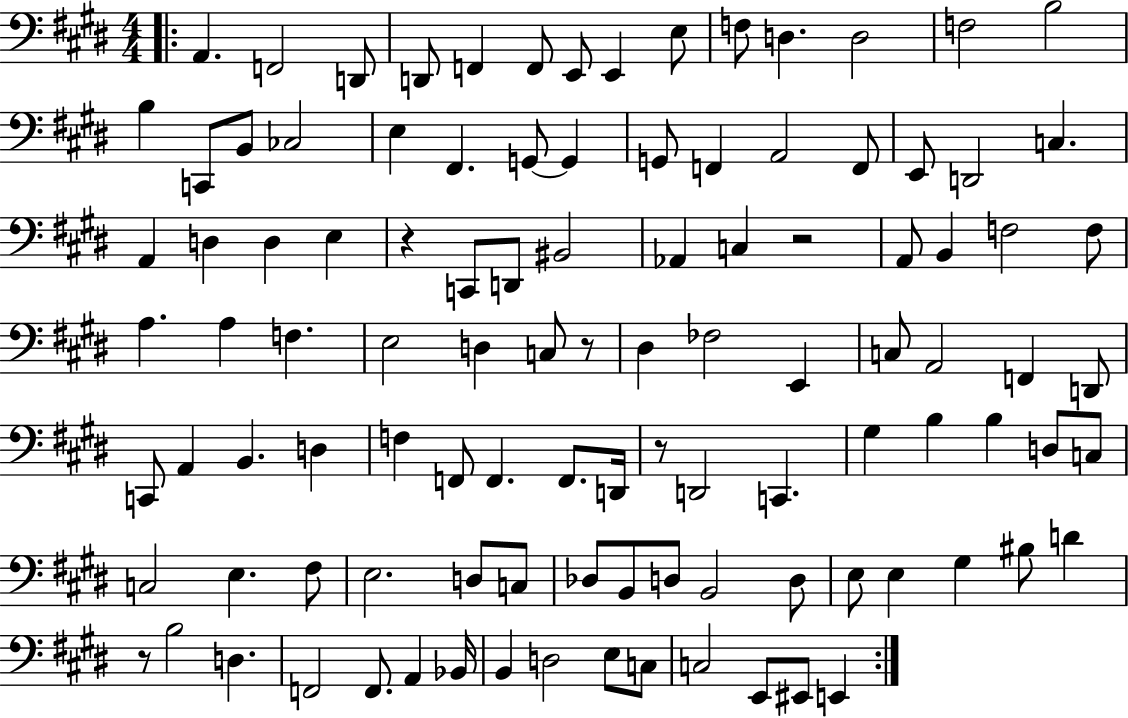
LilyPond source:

{
  \clef bass
  \numericTimeSignature
  \time 4/4
  \key e \major
  \repeat volta 2 { \bar ".|:" a,4. f,2 d,8 | d,8 f,4 f,8 e,8 e,4 e8 | f8 d4. d2 | f2 b2 | \break b4 c,8 b,8 ces2 | e4 fis,4. g,8~ g,4 | g,8 f,4 a,2 f,8 | e,8 d,2 c4. | \break a,4 d4 d4 e4 | r4 c,8 d,8 bis,2 | aes,4 c4 r2 | a,8 b,4 f2 f8 | \break a4. a4 f4. | e2 d4 c8 r8 | dis4 fes2 e,4 | c8 a,2 f,4 d,8 | \break c,8 a,4 b,4. d4 | f4 f,8 f,4. f,8. d,16 | r8 d,2 c,4. | gis4 b4 b4 d8 c8 | \break c2 e4. fis8 | e2. d8 c8 | des8 b,8 d8 b,2 d8 | e8 e4 gis4 bis8 d'4 | \break r8 b2 d4. | f,2 f,8. a,4 bes,16 | b,4 d2 e8 c8 | c2 e,8 eis,8 e,4 | \break }
}